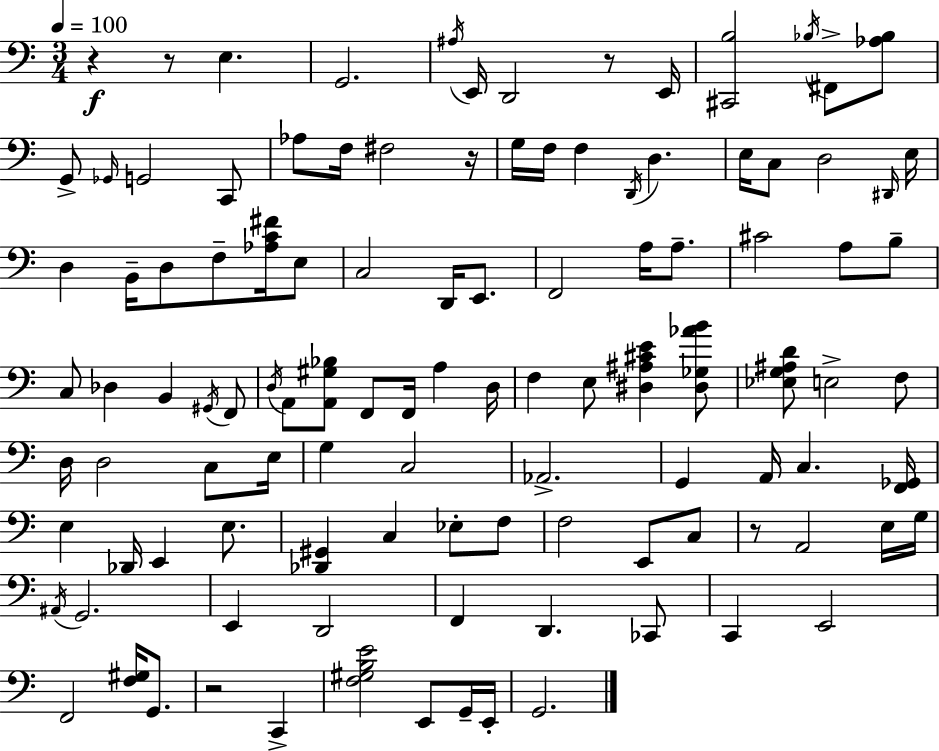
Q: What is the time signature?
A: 3/4